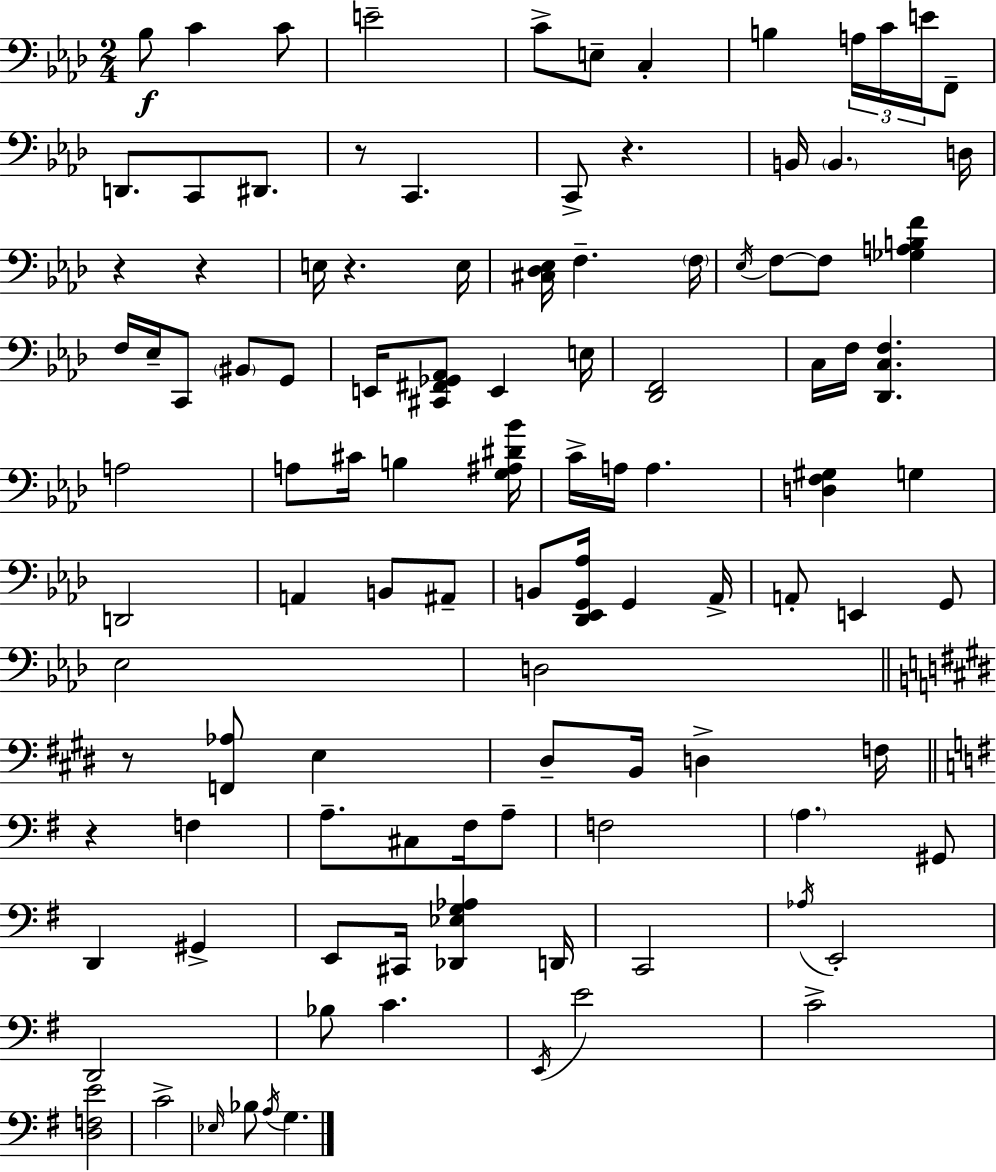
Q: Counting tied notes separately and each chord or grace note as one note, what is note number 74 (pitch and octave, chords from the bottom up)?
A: C#3